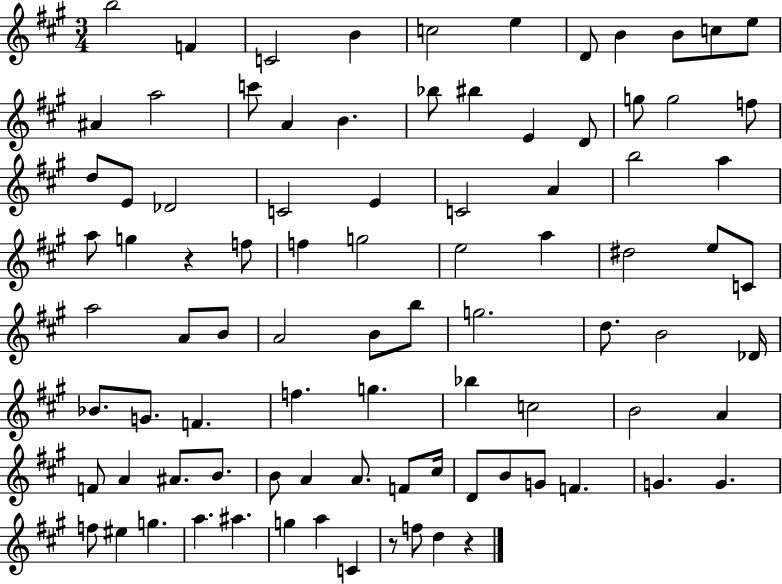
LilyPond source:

{
  \clef treble
  \numericTimeSignature
  \time 3/4
  \key a \major
  b''2 f'4 | c'2 b'4 | c''2 e''4 | d'8 b'4 b'8 c''8 e''8 | \break ais'4 a''2 | c'''8 a'4 b'4. | bes''8 bis''4 e'4 d'8 | g''8 g''2 f''8 | \break d''8 e'8 des'2 | c'2 e'4 | c'2 a'4 | b''2 a''4 | \break a''8 g''4 r4 f''8 | f''4 g''2 | e''2 a''4 | dis''2 e''8 c'8 | \break a''2 a'8 b'8 | a'2 b'8 b''8 | g''2. | d''8. b'2 des'16 | \break bes'8. g'8. f'4. | f''4. g''4. | bes''4 c''2 | b'2 a'4 | \break f'8 a'4 ais'8. b'8. | b'8 a'4 a'8. f'8 cis''16 | d'8 b'8 g'8 f'4. | g'4. g'4. | \break f''8 eis''4 g''4. | a''4. ais''4. | g''4 a''4 c'4 | r8 f''8 d''4 r4 | \break \bar "|."
}